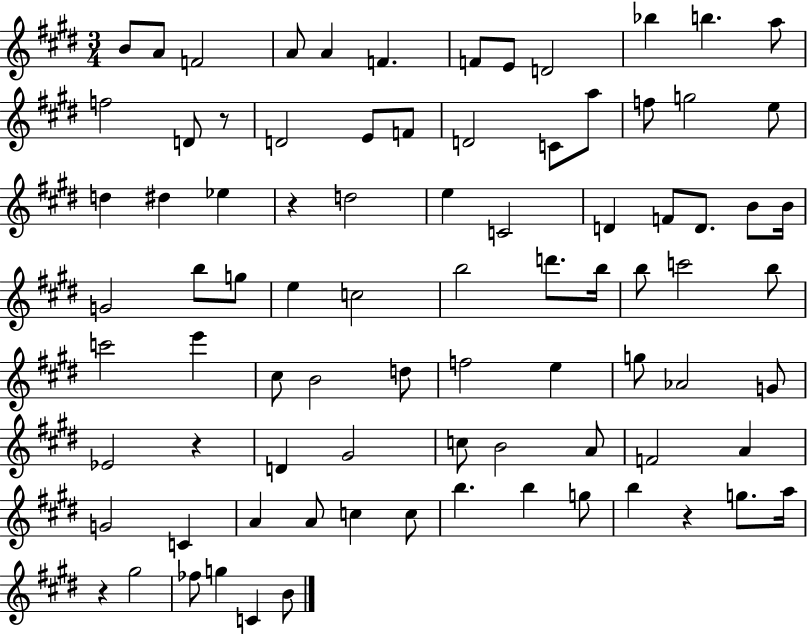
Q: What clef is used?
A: treble